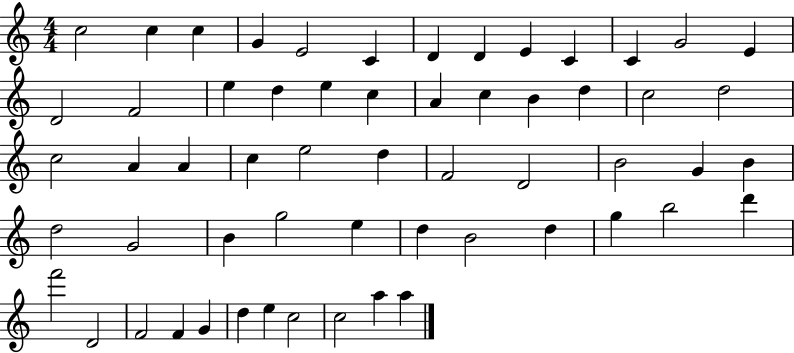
{
  \clef treble
  \numericTimeSignature
  \time 4/4
  \key c \major
  c''2 c''4 c''4 | g'4 e'2 c'4 | d'4 d'4 e'4 c'4 | c'4 g'2 e'4 | \break d'2 f'2 | e''4 d''4 e''4 c''4 | a'4 c''4 b'4 d''4 | c''2 d''2 | \break c''2 a'4 a'4 | c''4 e''2 d''4 | f'2 d'2 | b'2 g'4 b'4 | \break d''2 g'2 | b'4 g''2 e''4 | d''4 b'2 d''4 | g''4 b''2 d'''4 | \break f'''2 d'2 | f'2 f'4 g'4 | d''4 e''4 c''2 | c''2 a''4 a''4 | \break \bar "|."
}